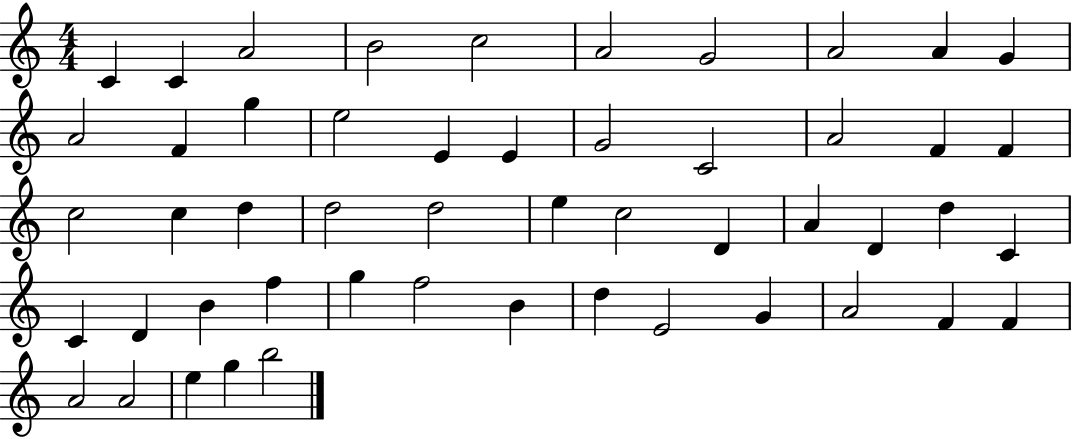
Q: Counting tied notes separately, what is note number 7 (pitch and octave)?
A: G4